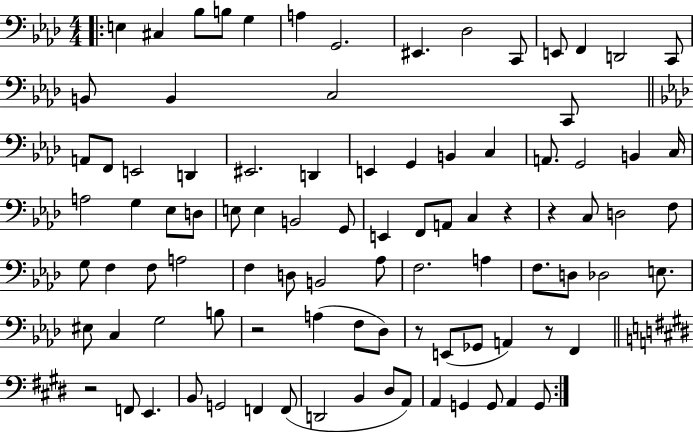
{
  \clef bass
  \numericTimeSignature
  \time 4/4
  \key aes \major
  \repeat volta 2 { \bar ".|:" e4 cis4 bes8 b8 g4 | a4 g,2. | eis,4. des2 c,8 | e,8 f,4 d,2 c,8 | \break b,8 b,4 c2 c,8 | \bar "||" \break \key aes \major a,8 f,8 e,2 d,4 | eis,2. d,4 | e,4 g,4 b,4 c4 | a,8. g,2 b,4 c16 | \break a2 g4 ees8 d8 | e8 e4 b,2 g,8 | e,4 f,8 a,8 c4 r4 | r4 c8 d2 f8 | \break g8 f4 f8 a2 | f4 d8 b,2 aes8 | f2. a4 | f8. d8 des2 e8. | \break eis8 c4 g2 b8 | r2 a4( f8 des8) | r8 e,8( ges,8 a,4) r8 f,4 | \bar "||" \break \key e \major r2 f,8 e,4. | b,8 g,2 f,4 f,8( | d,2 b,4 dis8 a,8) | a,4 g,4 g,8 a,4 g,8 | \break }
}